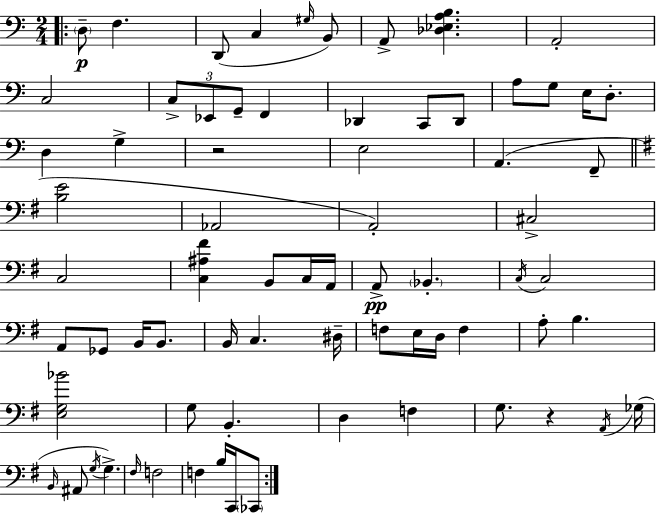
{
  \clef bass
  \numericTimeSignature
  \time 2/4
  \key c \major
  \repeat volta 2 { \bar ".|:" \parenthesize d8--\p f4. | d,8( c4 \grace { gis16 }) b,8 | a,8-> <des ees a b>4. | a,2-. | \break c2 | \tuplet 3/2 { c8-> ees,8 g,8-- } f,4 | des,4 c,8 des,8 | a8 g8 e16 d8.-. | \break d4 g4-> | r2 | e2 | a,4.( f,8-- | \break \bar "||" \break \key e \minor <b e'>2 | aes,2 | a,2-.) | cis2-> | \break c2 | <c ais fis'>4 b,8 c16 a,16 | a,8->\pp \parenthesize bes,4.-. | \acciaccatura { c16 } c2 | \break a,8 ges,8 b,16 b,8. | b,16 c4. dis16-- | f8 e16 d16 f4 | a8-. b4. | \break <e g bes'>2 | g8 b,4.-. | d4 f4 | g8. r4 \acciaccatura { a,16 } ges16( | \break \grace { b,16 } ais,8 \acciaccatura { g16 }) g4.-> | \grace { fis16 } f2 | f4 b16 c,16 \parenthesize ces,8 | }
}